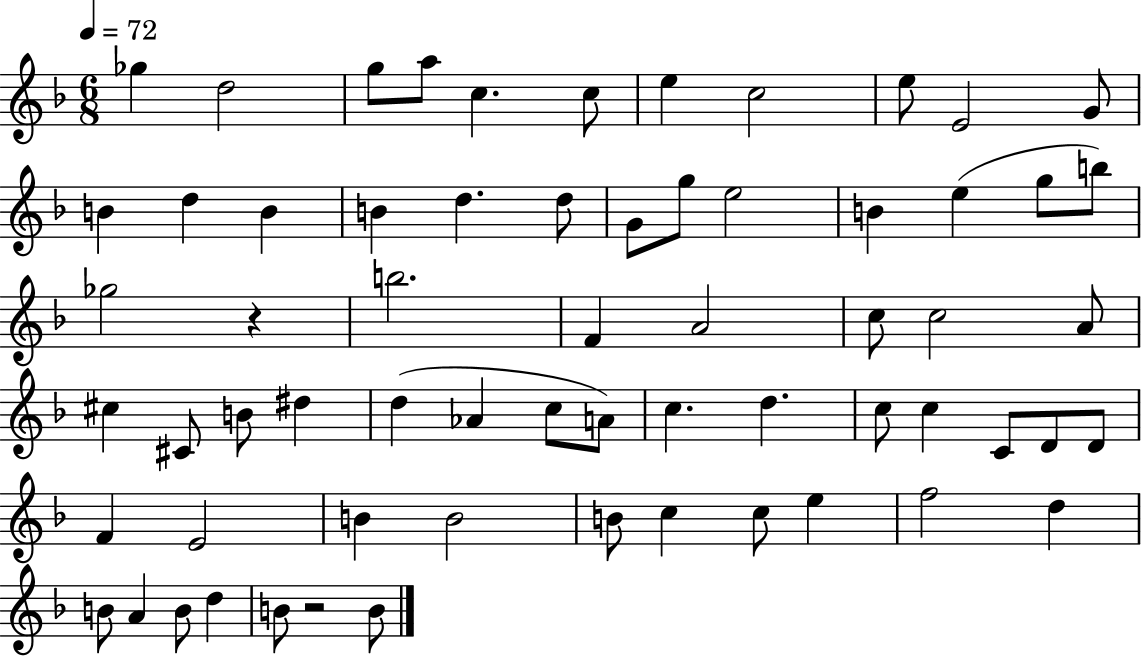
{
  \clef treble
  \numericTimeSignature
  \time 6/8
  \key f \major
  \tempo 4 = 72
  ges''4 d''2 | g''8 a''8 c''4. c''8 | e''4 c''2 | e''8 e'2 g'8 | \break b'4 d''4 b'4 | b'4 d''4. d''8 | g'8 g''8 e''2 | b'4 e''4( g''8 b''8) | \break ges''2 r4 | b''2. | f'4 a'2 | c''8 c''2 a'8 | \break cis''4 cis'8 b'8 dis''4 | d''4( aes'4 c''8 a'8) | c''4. d''4. | c''8 c''4 c'8 d'8 d'8 | \break f'4 e'2 | b'4 b'2 | b'8 c''4 c''8 e''4 | f''2 d''4 | \break b'8 a'4 b'8 d''4 | b'8 r2 b'8 | \bar "|."
}